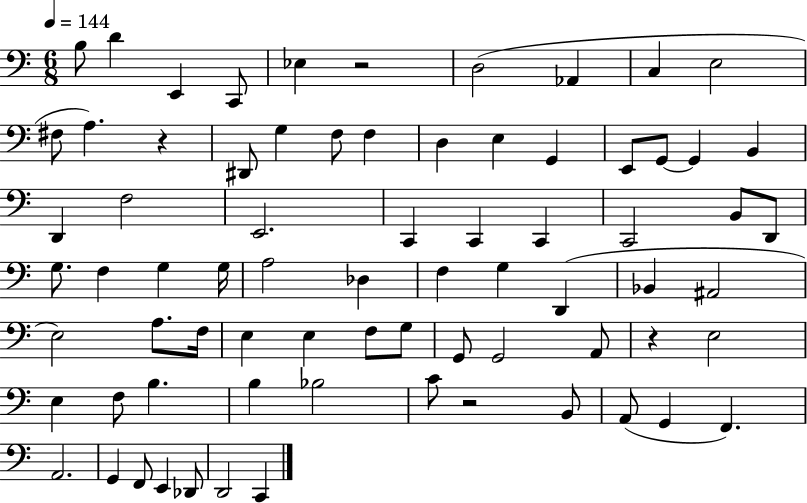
B3/e D4/q E2/q C2/e Eb3/q R/h D3/h Ab2/q C3/q E3/h F#3/e A3/q. R/q D#2/e G3/q F3/e F3/q D3/q E3/q G2/q E2/e G2/e G2/q B2/q D2/q F3/h E2/h. C2/q C2/q C2/q C2/h B2/e D2/e G3/e. F3/q G3/q G3/s A3/h Db3/q F3/q G3/q D2/q Bb2/q A#2/h E3/h A3/e. F3/s E3/q E3/q F3/e G3/e G2/e G2/h A2/e R/q E3/h E3/q F3/e B3/q. B3/q Bb3/h C4/e R/h B2/e A2/e G2/q F2/q. A2/h. G2/q F2/e E2/q Db2/e D2/h C2/q